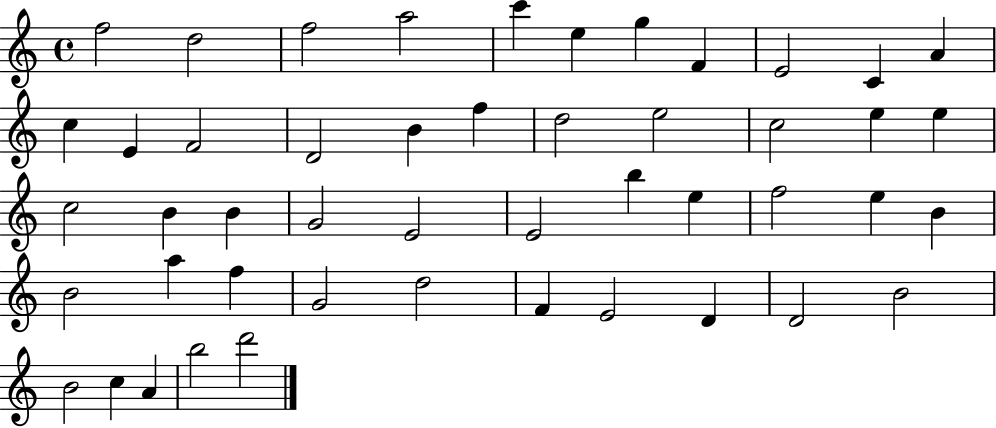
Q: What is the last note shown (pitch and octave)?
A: D6